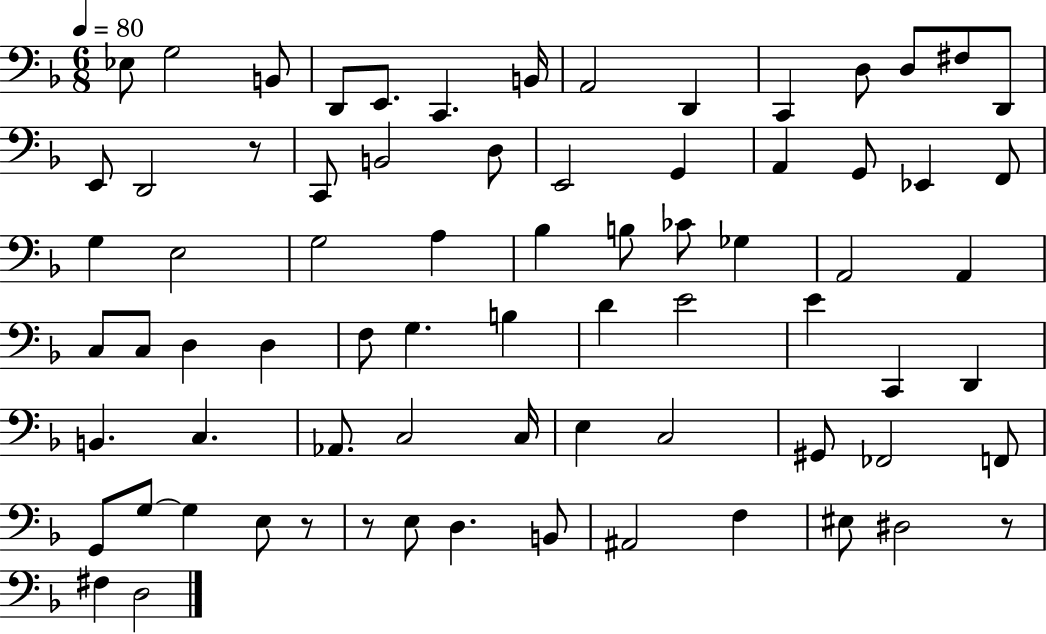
{
  \clef bass
  \numericTimeSignature
  \time 6/8
  \key f \major
  \tempo 4 = 80
  ees8 g2 b,8 | d,8 e,8. c,4. b,16 | a,2 d,4 | c,4 d8 d8 fis8 d,8 | \break e,8 d,2 r8 | c,8 b,2 d8 | e,2 g,4 | a,4 g,8 ees,4 f,8 | \break g4 e2 | g2 a4 | bes4 b8 ces'8 ges4 | a,2 a,4 | \break c8 c8 d4 d4 | f8 g4. b4 | d'4 e'2 | e'4 c,4 d,4 | \break b,4. c4. | aes,8. c2 c16 | e4 c2 | gis,8 fes,2 f,8 | \break g,8 g8~ g4 e8 r8 | r8 e8 d4. b,8 | ais,2 f4 | eis8 dis2 r8 | \break fis4 d2 | \bar "|."
}